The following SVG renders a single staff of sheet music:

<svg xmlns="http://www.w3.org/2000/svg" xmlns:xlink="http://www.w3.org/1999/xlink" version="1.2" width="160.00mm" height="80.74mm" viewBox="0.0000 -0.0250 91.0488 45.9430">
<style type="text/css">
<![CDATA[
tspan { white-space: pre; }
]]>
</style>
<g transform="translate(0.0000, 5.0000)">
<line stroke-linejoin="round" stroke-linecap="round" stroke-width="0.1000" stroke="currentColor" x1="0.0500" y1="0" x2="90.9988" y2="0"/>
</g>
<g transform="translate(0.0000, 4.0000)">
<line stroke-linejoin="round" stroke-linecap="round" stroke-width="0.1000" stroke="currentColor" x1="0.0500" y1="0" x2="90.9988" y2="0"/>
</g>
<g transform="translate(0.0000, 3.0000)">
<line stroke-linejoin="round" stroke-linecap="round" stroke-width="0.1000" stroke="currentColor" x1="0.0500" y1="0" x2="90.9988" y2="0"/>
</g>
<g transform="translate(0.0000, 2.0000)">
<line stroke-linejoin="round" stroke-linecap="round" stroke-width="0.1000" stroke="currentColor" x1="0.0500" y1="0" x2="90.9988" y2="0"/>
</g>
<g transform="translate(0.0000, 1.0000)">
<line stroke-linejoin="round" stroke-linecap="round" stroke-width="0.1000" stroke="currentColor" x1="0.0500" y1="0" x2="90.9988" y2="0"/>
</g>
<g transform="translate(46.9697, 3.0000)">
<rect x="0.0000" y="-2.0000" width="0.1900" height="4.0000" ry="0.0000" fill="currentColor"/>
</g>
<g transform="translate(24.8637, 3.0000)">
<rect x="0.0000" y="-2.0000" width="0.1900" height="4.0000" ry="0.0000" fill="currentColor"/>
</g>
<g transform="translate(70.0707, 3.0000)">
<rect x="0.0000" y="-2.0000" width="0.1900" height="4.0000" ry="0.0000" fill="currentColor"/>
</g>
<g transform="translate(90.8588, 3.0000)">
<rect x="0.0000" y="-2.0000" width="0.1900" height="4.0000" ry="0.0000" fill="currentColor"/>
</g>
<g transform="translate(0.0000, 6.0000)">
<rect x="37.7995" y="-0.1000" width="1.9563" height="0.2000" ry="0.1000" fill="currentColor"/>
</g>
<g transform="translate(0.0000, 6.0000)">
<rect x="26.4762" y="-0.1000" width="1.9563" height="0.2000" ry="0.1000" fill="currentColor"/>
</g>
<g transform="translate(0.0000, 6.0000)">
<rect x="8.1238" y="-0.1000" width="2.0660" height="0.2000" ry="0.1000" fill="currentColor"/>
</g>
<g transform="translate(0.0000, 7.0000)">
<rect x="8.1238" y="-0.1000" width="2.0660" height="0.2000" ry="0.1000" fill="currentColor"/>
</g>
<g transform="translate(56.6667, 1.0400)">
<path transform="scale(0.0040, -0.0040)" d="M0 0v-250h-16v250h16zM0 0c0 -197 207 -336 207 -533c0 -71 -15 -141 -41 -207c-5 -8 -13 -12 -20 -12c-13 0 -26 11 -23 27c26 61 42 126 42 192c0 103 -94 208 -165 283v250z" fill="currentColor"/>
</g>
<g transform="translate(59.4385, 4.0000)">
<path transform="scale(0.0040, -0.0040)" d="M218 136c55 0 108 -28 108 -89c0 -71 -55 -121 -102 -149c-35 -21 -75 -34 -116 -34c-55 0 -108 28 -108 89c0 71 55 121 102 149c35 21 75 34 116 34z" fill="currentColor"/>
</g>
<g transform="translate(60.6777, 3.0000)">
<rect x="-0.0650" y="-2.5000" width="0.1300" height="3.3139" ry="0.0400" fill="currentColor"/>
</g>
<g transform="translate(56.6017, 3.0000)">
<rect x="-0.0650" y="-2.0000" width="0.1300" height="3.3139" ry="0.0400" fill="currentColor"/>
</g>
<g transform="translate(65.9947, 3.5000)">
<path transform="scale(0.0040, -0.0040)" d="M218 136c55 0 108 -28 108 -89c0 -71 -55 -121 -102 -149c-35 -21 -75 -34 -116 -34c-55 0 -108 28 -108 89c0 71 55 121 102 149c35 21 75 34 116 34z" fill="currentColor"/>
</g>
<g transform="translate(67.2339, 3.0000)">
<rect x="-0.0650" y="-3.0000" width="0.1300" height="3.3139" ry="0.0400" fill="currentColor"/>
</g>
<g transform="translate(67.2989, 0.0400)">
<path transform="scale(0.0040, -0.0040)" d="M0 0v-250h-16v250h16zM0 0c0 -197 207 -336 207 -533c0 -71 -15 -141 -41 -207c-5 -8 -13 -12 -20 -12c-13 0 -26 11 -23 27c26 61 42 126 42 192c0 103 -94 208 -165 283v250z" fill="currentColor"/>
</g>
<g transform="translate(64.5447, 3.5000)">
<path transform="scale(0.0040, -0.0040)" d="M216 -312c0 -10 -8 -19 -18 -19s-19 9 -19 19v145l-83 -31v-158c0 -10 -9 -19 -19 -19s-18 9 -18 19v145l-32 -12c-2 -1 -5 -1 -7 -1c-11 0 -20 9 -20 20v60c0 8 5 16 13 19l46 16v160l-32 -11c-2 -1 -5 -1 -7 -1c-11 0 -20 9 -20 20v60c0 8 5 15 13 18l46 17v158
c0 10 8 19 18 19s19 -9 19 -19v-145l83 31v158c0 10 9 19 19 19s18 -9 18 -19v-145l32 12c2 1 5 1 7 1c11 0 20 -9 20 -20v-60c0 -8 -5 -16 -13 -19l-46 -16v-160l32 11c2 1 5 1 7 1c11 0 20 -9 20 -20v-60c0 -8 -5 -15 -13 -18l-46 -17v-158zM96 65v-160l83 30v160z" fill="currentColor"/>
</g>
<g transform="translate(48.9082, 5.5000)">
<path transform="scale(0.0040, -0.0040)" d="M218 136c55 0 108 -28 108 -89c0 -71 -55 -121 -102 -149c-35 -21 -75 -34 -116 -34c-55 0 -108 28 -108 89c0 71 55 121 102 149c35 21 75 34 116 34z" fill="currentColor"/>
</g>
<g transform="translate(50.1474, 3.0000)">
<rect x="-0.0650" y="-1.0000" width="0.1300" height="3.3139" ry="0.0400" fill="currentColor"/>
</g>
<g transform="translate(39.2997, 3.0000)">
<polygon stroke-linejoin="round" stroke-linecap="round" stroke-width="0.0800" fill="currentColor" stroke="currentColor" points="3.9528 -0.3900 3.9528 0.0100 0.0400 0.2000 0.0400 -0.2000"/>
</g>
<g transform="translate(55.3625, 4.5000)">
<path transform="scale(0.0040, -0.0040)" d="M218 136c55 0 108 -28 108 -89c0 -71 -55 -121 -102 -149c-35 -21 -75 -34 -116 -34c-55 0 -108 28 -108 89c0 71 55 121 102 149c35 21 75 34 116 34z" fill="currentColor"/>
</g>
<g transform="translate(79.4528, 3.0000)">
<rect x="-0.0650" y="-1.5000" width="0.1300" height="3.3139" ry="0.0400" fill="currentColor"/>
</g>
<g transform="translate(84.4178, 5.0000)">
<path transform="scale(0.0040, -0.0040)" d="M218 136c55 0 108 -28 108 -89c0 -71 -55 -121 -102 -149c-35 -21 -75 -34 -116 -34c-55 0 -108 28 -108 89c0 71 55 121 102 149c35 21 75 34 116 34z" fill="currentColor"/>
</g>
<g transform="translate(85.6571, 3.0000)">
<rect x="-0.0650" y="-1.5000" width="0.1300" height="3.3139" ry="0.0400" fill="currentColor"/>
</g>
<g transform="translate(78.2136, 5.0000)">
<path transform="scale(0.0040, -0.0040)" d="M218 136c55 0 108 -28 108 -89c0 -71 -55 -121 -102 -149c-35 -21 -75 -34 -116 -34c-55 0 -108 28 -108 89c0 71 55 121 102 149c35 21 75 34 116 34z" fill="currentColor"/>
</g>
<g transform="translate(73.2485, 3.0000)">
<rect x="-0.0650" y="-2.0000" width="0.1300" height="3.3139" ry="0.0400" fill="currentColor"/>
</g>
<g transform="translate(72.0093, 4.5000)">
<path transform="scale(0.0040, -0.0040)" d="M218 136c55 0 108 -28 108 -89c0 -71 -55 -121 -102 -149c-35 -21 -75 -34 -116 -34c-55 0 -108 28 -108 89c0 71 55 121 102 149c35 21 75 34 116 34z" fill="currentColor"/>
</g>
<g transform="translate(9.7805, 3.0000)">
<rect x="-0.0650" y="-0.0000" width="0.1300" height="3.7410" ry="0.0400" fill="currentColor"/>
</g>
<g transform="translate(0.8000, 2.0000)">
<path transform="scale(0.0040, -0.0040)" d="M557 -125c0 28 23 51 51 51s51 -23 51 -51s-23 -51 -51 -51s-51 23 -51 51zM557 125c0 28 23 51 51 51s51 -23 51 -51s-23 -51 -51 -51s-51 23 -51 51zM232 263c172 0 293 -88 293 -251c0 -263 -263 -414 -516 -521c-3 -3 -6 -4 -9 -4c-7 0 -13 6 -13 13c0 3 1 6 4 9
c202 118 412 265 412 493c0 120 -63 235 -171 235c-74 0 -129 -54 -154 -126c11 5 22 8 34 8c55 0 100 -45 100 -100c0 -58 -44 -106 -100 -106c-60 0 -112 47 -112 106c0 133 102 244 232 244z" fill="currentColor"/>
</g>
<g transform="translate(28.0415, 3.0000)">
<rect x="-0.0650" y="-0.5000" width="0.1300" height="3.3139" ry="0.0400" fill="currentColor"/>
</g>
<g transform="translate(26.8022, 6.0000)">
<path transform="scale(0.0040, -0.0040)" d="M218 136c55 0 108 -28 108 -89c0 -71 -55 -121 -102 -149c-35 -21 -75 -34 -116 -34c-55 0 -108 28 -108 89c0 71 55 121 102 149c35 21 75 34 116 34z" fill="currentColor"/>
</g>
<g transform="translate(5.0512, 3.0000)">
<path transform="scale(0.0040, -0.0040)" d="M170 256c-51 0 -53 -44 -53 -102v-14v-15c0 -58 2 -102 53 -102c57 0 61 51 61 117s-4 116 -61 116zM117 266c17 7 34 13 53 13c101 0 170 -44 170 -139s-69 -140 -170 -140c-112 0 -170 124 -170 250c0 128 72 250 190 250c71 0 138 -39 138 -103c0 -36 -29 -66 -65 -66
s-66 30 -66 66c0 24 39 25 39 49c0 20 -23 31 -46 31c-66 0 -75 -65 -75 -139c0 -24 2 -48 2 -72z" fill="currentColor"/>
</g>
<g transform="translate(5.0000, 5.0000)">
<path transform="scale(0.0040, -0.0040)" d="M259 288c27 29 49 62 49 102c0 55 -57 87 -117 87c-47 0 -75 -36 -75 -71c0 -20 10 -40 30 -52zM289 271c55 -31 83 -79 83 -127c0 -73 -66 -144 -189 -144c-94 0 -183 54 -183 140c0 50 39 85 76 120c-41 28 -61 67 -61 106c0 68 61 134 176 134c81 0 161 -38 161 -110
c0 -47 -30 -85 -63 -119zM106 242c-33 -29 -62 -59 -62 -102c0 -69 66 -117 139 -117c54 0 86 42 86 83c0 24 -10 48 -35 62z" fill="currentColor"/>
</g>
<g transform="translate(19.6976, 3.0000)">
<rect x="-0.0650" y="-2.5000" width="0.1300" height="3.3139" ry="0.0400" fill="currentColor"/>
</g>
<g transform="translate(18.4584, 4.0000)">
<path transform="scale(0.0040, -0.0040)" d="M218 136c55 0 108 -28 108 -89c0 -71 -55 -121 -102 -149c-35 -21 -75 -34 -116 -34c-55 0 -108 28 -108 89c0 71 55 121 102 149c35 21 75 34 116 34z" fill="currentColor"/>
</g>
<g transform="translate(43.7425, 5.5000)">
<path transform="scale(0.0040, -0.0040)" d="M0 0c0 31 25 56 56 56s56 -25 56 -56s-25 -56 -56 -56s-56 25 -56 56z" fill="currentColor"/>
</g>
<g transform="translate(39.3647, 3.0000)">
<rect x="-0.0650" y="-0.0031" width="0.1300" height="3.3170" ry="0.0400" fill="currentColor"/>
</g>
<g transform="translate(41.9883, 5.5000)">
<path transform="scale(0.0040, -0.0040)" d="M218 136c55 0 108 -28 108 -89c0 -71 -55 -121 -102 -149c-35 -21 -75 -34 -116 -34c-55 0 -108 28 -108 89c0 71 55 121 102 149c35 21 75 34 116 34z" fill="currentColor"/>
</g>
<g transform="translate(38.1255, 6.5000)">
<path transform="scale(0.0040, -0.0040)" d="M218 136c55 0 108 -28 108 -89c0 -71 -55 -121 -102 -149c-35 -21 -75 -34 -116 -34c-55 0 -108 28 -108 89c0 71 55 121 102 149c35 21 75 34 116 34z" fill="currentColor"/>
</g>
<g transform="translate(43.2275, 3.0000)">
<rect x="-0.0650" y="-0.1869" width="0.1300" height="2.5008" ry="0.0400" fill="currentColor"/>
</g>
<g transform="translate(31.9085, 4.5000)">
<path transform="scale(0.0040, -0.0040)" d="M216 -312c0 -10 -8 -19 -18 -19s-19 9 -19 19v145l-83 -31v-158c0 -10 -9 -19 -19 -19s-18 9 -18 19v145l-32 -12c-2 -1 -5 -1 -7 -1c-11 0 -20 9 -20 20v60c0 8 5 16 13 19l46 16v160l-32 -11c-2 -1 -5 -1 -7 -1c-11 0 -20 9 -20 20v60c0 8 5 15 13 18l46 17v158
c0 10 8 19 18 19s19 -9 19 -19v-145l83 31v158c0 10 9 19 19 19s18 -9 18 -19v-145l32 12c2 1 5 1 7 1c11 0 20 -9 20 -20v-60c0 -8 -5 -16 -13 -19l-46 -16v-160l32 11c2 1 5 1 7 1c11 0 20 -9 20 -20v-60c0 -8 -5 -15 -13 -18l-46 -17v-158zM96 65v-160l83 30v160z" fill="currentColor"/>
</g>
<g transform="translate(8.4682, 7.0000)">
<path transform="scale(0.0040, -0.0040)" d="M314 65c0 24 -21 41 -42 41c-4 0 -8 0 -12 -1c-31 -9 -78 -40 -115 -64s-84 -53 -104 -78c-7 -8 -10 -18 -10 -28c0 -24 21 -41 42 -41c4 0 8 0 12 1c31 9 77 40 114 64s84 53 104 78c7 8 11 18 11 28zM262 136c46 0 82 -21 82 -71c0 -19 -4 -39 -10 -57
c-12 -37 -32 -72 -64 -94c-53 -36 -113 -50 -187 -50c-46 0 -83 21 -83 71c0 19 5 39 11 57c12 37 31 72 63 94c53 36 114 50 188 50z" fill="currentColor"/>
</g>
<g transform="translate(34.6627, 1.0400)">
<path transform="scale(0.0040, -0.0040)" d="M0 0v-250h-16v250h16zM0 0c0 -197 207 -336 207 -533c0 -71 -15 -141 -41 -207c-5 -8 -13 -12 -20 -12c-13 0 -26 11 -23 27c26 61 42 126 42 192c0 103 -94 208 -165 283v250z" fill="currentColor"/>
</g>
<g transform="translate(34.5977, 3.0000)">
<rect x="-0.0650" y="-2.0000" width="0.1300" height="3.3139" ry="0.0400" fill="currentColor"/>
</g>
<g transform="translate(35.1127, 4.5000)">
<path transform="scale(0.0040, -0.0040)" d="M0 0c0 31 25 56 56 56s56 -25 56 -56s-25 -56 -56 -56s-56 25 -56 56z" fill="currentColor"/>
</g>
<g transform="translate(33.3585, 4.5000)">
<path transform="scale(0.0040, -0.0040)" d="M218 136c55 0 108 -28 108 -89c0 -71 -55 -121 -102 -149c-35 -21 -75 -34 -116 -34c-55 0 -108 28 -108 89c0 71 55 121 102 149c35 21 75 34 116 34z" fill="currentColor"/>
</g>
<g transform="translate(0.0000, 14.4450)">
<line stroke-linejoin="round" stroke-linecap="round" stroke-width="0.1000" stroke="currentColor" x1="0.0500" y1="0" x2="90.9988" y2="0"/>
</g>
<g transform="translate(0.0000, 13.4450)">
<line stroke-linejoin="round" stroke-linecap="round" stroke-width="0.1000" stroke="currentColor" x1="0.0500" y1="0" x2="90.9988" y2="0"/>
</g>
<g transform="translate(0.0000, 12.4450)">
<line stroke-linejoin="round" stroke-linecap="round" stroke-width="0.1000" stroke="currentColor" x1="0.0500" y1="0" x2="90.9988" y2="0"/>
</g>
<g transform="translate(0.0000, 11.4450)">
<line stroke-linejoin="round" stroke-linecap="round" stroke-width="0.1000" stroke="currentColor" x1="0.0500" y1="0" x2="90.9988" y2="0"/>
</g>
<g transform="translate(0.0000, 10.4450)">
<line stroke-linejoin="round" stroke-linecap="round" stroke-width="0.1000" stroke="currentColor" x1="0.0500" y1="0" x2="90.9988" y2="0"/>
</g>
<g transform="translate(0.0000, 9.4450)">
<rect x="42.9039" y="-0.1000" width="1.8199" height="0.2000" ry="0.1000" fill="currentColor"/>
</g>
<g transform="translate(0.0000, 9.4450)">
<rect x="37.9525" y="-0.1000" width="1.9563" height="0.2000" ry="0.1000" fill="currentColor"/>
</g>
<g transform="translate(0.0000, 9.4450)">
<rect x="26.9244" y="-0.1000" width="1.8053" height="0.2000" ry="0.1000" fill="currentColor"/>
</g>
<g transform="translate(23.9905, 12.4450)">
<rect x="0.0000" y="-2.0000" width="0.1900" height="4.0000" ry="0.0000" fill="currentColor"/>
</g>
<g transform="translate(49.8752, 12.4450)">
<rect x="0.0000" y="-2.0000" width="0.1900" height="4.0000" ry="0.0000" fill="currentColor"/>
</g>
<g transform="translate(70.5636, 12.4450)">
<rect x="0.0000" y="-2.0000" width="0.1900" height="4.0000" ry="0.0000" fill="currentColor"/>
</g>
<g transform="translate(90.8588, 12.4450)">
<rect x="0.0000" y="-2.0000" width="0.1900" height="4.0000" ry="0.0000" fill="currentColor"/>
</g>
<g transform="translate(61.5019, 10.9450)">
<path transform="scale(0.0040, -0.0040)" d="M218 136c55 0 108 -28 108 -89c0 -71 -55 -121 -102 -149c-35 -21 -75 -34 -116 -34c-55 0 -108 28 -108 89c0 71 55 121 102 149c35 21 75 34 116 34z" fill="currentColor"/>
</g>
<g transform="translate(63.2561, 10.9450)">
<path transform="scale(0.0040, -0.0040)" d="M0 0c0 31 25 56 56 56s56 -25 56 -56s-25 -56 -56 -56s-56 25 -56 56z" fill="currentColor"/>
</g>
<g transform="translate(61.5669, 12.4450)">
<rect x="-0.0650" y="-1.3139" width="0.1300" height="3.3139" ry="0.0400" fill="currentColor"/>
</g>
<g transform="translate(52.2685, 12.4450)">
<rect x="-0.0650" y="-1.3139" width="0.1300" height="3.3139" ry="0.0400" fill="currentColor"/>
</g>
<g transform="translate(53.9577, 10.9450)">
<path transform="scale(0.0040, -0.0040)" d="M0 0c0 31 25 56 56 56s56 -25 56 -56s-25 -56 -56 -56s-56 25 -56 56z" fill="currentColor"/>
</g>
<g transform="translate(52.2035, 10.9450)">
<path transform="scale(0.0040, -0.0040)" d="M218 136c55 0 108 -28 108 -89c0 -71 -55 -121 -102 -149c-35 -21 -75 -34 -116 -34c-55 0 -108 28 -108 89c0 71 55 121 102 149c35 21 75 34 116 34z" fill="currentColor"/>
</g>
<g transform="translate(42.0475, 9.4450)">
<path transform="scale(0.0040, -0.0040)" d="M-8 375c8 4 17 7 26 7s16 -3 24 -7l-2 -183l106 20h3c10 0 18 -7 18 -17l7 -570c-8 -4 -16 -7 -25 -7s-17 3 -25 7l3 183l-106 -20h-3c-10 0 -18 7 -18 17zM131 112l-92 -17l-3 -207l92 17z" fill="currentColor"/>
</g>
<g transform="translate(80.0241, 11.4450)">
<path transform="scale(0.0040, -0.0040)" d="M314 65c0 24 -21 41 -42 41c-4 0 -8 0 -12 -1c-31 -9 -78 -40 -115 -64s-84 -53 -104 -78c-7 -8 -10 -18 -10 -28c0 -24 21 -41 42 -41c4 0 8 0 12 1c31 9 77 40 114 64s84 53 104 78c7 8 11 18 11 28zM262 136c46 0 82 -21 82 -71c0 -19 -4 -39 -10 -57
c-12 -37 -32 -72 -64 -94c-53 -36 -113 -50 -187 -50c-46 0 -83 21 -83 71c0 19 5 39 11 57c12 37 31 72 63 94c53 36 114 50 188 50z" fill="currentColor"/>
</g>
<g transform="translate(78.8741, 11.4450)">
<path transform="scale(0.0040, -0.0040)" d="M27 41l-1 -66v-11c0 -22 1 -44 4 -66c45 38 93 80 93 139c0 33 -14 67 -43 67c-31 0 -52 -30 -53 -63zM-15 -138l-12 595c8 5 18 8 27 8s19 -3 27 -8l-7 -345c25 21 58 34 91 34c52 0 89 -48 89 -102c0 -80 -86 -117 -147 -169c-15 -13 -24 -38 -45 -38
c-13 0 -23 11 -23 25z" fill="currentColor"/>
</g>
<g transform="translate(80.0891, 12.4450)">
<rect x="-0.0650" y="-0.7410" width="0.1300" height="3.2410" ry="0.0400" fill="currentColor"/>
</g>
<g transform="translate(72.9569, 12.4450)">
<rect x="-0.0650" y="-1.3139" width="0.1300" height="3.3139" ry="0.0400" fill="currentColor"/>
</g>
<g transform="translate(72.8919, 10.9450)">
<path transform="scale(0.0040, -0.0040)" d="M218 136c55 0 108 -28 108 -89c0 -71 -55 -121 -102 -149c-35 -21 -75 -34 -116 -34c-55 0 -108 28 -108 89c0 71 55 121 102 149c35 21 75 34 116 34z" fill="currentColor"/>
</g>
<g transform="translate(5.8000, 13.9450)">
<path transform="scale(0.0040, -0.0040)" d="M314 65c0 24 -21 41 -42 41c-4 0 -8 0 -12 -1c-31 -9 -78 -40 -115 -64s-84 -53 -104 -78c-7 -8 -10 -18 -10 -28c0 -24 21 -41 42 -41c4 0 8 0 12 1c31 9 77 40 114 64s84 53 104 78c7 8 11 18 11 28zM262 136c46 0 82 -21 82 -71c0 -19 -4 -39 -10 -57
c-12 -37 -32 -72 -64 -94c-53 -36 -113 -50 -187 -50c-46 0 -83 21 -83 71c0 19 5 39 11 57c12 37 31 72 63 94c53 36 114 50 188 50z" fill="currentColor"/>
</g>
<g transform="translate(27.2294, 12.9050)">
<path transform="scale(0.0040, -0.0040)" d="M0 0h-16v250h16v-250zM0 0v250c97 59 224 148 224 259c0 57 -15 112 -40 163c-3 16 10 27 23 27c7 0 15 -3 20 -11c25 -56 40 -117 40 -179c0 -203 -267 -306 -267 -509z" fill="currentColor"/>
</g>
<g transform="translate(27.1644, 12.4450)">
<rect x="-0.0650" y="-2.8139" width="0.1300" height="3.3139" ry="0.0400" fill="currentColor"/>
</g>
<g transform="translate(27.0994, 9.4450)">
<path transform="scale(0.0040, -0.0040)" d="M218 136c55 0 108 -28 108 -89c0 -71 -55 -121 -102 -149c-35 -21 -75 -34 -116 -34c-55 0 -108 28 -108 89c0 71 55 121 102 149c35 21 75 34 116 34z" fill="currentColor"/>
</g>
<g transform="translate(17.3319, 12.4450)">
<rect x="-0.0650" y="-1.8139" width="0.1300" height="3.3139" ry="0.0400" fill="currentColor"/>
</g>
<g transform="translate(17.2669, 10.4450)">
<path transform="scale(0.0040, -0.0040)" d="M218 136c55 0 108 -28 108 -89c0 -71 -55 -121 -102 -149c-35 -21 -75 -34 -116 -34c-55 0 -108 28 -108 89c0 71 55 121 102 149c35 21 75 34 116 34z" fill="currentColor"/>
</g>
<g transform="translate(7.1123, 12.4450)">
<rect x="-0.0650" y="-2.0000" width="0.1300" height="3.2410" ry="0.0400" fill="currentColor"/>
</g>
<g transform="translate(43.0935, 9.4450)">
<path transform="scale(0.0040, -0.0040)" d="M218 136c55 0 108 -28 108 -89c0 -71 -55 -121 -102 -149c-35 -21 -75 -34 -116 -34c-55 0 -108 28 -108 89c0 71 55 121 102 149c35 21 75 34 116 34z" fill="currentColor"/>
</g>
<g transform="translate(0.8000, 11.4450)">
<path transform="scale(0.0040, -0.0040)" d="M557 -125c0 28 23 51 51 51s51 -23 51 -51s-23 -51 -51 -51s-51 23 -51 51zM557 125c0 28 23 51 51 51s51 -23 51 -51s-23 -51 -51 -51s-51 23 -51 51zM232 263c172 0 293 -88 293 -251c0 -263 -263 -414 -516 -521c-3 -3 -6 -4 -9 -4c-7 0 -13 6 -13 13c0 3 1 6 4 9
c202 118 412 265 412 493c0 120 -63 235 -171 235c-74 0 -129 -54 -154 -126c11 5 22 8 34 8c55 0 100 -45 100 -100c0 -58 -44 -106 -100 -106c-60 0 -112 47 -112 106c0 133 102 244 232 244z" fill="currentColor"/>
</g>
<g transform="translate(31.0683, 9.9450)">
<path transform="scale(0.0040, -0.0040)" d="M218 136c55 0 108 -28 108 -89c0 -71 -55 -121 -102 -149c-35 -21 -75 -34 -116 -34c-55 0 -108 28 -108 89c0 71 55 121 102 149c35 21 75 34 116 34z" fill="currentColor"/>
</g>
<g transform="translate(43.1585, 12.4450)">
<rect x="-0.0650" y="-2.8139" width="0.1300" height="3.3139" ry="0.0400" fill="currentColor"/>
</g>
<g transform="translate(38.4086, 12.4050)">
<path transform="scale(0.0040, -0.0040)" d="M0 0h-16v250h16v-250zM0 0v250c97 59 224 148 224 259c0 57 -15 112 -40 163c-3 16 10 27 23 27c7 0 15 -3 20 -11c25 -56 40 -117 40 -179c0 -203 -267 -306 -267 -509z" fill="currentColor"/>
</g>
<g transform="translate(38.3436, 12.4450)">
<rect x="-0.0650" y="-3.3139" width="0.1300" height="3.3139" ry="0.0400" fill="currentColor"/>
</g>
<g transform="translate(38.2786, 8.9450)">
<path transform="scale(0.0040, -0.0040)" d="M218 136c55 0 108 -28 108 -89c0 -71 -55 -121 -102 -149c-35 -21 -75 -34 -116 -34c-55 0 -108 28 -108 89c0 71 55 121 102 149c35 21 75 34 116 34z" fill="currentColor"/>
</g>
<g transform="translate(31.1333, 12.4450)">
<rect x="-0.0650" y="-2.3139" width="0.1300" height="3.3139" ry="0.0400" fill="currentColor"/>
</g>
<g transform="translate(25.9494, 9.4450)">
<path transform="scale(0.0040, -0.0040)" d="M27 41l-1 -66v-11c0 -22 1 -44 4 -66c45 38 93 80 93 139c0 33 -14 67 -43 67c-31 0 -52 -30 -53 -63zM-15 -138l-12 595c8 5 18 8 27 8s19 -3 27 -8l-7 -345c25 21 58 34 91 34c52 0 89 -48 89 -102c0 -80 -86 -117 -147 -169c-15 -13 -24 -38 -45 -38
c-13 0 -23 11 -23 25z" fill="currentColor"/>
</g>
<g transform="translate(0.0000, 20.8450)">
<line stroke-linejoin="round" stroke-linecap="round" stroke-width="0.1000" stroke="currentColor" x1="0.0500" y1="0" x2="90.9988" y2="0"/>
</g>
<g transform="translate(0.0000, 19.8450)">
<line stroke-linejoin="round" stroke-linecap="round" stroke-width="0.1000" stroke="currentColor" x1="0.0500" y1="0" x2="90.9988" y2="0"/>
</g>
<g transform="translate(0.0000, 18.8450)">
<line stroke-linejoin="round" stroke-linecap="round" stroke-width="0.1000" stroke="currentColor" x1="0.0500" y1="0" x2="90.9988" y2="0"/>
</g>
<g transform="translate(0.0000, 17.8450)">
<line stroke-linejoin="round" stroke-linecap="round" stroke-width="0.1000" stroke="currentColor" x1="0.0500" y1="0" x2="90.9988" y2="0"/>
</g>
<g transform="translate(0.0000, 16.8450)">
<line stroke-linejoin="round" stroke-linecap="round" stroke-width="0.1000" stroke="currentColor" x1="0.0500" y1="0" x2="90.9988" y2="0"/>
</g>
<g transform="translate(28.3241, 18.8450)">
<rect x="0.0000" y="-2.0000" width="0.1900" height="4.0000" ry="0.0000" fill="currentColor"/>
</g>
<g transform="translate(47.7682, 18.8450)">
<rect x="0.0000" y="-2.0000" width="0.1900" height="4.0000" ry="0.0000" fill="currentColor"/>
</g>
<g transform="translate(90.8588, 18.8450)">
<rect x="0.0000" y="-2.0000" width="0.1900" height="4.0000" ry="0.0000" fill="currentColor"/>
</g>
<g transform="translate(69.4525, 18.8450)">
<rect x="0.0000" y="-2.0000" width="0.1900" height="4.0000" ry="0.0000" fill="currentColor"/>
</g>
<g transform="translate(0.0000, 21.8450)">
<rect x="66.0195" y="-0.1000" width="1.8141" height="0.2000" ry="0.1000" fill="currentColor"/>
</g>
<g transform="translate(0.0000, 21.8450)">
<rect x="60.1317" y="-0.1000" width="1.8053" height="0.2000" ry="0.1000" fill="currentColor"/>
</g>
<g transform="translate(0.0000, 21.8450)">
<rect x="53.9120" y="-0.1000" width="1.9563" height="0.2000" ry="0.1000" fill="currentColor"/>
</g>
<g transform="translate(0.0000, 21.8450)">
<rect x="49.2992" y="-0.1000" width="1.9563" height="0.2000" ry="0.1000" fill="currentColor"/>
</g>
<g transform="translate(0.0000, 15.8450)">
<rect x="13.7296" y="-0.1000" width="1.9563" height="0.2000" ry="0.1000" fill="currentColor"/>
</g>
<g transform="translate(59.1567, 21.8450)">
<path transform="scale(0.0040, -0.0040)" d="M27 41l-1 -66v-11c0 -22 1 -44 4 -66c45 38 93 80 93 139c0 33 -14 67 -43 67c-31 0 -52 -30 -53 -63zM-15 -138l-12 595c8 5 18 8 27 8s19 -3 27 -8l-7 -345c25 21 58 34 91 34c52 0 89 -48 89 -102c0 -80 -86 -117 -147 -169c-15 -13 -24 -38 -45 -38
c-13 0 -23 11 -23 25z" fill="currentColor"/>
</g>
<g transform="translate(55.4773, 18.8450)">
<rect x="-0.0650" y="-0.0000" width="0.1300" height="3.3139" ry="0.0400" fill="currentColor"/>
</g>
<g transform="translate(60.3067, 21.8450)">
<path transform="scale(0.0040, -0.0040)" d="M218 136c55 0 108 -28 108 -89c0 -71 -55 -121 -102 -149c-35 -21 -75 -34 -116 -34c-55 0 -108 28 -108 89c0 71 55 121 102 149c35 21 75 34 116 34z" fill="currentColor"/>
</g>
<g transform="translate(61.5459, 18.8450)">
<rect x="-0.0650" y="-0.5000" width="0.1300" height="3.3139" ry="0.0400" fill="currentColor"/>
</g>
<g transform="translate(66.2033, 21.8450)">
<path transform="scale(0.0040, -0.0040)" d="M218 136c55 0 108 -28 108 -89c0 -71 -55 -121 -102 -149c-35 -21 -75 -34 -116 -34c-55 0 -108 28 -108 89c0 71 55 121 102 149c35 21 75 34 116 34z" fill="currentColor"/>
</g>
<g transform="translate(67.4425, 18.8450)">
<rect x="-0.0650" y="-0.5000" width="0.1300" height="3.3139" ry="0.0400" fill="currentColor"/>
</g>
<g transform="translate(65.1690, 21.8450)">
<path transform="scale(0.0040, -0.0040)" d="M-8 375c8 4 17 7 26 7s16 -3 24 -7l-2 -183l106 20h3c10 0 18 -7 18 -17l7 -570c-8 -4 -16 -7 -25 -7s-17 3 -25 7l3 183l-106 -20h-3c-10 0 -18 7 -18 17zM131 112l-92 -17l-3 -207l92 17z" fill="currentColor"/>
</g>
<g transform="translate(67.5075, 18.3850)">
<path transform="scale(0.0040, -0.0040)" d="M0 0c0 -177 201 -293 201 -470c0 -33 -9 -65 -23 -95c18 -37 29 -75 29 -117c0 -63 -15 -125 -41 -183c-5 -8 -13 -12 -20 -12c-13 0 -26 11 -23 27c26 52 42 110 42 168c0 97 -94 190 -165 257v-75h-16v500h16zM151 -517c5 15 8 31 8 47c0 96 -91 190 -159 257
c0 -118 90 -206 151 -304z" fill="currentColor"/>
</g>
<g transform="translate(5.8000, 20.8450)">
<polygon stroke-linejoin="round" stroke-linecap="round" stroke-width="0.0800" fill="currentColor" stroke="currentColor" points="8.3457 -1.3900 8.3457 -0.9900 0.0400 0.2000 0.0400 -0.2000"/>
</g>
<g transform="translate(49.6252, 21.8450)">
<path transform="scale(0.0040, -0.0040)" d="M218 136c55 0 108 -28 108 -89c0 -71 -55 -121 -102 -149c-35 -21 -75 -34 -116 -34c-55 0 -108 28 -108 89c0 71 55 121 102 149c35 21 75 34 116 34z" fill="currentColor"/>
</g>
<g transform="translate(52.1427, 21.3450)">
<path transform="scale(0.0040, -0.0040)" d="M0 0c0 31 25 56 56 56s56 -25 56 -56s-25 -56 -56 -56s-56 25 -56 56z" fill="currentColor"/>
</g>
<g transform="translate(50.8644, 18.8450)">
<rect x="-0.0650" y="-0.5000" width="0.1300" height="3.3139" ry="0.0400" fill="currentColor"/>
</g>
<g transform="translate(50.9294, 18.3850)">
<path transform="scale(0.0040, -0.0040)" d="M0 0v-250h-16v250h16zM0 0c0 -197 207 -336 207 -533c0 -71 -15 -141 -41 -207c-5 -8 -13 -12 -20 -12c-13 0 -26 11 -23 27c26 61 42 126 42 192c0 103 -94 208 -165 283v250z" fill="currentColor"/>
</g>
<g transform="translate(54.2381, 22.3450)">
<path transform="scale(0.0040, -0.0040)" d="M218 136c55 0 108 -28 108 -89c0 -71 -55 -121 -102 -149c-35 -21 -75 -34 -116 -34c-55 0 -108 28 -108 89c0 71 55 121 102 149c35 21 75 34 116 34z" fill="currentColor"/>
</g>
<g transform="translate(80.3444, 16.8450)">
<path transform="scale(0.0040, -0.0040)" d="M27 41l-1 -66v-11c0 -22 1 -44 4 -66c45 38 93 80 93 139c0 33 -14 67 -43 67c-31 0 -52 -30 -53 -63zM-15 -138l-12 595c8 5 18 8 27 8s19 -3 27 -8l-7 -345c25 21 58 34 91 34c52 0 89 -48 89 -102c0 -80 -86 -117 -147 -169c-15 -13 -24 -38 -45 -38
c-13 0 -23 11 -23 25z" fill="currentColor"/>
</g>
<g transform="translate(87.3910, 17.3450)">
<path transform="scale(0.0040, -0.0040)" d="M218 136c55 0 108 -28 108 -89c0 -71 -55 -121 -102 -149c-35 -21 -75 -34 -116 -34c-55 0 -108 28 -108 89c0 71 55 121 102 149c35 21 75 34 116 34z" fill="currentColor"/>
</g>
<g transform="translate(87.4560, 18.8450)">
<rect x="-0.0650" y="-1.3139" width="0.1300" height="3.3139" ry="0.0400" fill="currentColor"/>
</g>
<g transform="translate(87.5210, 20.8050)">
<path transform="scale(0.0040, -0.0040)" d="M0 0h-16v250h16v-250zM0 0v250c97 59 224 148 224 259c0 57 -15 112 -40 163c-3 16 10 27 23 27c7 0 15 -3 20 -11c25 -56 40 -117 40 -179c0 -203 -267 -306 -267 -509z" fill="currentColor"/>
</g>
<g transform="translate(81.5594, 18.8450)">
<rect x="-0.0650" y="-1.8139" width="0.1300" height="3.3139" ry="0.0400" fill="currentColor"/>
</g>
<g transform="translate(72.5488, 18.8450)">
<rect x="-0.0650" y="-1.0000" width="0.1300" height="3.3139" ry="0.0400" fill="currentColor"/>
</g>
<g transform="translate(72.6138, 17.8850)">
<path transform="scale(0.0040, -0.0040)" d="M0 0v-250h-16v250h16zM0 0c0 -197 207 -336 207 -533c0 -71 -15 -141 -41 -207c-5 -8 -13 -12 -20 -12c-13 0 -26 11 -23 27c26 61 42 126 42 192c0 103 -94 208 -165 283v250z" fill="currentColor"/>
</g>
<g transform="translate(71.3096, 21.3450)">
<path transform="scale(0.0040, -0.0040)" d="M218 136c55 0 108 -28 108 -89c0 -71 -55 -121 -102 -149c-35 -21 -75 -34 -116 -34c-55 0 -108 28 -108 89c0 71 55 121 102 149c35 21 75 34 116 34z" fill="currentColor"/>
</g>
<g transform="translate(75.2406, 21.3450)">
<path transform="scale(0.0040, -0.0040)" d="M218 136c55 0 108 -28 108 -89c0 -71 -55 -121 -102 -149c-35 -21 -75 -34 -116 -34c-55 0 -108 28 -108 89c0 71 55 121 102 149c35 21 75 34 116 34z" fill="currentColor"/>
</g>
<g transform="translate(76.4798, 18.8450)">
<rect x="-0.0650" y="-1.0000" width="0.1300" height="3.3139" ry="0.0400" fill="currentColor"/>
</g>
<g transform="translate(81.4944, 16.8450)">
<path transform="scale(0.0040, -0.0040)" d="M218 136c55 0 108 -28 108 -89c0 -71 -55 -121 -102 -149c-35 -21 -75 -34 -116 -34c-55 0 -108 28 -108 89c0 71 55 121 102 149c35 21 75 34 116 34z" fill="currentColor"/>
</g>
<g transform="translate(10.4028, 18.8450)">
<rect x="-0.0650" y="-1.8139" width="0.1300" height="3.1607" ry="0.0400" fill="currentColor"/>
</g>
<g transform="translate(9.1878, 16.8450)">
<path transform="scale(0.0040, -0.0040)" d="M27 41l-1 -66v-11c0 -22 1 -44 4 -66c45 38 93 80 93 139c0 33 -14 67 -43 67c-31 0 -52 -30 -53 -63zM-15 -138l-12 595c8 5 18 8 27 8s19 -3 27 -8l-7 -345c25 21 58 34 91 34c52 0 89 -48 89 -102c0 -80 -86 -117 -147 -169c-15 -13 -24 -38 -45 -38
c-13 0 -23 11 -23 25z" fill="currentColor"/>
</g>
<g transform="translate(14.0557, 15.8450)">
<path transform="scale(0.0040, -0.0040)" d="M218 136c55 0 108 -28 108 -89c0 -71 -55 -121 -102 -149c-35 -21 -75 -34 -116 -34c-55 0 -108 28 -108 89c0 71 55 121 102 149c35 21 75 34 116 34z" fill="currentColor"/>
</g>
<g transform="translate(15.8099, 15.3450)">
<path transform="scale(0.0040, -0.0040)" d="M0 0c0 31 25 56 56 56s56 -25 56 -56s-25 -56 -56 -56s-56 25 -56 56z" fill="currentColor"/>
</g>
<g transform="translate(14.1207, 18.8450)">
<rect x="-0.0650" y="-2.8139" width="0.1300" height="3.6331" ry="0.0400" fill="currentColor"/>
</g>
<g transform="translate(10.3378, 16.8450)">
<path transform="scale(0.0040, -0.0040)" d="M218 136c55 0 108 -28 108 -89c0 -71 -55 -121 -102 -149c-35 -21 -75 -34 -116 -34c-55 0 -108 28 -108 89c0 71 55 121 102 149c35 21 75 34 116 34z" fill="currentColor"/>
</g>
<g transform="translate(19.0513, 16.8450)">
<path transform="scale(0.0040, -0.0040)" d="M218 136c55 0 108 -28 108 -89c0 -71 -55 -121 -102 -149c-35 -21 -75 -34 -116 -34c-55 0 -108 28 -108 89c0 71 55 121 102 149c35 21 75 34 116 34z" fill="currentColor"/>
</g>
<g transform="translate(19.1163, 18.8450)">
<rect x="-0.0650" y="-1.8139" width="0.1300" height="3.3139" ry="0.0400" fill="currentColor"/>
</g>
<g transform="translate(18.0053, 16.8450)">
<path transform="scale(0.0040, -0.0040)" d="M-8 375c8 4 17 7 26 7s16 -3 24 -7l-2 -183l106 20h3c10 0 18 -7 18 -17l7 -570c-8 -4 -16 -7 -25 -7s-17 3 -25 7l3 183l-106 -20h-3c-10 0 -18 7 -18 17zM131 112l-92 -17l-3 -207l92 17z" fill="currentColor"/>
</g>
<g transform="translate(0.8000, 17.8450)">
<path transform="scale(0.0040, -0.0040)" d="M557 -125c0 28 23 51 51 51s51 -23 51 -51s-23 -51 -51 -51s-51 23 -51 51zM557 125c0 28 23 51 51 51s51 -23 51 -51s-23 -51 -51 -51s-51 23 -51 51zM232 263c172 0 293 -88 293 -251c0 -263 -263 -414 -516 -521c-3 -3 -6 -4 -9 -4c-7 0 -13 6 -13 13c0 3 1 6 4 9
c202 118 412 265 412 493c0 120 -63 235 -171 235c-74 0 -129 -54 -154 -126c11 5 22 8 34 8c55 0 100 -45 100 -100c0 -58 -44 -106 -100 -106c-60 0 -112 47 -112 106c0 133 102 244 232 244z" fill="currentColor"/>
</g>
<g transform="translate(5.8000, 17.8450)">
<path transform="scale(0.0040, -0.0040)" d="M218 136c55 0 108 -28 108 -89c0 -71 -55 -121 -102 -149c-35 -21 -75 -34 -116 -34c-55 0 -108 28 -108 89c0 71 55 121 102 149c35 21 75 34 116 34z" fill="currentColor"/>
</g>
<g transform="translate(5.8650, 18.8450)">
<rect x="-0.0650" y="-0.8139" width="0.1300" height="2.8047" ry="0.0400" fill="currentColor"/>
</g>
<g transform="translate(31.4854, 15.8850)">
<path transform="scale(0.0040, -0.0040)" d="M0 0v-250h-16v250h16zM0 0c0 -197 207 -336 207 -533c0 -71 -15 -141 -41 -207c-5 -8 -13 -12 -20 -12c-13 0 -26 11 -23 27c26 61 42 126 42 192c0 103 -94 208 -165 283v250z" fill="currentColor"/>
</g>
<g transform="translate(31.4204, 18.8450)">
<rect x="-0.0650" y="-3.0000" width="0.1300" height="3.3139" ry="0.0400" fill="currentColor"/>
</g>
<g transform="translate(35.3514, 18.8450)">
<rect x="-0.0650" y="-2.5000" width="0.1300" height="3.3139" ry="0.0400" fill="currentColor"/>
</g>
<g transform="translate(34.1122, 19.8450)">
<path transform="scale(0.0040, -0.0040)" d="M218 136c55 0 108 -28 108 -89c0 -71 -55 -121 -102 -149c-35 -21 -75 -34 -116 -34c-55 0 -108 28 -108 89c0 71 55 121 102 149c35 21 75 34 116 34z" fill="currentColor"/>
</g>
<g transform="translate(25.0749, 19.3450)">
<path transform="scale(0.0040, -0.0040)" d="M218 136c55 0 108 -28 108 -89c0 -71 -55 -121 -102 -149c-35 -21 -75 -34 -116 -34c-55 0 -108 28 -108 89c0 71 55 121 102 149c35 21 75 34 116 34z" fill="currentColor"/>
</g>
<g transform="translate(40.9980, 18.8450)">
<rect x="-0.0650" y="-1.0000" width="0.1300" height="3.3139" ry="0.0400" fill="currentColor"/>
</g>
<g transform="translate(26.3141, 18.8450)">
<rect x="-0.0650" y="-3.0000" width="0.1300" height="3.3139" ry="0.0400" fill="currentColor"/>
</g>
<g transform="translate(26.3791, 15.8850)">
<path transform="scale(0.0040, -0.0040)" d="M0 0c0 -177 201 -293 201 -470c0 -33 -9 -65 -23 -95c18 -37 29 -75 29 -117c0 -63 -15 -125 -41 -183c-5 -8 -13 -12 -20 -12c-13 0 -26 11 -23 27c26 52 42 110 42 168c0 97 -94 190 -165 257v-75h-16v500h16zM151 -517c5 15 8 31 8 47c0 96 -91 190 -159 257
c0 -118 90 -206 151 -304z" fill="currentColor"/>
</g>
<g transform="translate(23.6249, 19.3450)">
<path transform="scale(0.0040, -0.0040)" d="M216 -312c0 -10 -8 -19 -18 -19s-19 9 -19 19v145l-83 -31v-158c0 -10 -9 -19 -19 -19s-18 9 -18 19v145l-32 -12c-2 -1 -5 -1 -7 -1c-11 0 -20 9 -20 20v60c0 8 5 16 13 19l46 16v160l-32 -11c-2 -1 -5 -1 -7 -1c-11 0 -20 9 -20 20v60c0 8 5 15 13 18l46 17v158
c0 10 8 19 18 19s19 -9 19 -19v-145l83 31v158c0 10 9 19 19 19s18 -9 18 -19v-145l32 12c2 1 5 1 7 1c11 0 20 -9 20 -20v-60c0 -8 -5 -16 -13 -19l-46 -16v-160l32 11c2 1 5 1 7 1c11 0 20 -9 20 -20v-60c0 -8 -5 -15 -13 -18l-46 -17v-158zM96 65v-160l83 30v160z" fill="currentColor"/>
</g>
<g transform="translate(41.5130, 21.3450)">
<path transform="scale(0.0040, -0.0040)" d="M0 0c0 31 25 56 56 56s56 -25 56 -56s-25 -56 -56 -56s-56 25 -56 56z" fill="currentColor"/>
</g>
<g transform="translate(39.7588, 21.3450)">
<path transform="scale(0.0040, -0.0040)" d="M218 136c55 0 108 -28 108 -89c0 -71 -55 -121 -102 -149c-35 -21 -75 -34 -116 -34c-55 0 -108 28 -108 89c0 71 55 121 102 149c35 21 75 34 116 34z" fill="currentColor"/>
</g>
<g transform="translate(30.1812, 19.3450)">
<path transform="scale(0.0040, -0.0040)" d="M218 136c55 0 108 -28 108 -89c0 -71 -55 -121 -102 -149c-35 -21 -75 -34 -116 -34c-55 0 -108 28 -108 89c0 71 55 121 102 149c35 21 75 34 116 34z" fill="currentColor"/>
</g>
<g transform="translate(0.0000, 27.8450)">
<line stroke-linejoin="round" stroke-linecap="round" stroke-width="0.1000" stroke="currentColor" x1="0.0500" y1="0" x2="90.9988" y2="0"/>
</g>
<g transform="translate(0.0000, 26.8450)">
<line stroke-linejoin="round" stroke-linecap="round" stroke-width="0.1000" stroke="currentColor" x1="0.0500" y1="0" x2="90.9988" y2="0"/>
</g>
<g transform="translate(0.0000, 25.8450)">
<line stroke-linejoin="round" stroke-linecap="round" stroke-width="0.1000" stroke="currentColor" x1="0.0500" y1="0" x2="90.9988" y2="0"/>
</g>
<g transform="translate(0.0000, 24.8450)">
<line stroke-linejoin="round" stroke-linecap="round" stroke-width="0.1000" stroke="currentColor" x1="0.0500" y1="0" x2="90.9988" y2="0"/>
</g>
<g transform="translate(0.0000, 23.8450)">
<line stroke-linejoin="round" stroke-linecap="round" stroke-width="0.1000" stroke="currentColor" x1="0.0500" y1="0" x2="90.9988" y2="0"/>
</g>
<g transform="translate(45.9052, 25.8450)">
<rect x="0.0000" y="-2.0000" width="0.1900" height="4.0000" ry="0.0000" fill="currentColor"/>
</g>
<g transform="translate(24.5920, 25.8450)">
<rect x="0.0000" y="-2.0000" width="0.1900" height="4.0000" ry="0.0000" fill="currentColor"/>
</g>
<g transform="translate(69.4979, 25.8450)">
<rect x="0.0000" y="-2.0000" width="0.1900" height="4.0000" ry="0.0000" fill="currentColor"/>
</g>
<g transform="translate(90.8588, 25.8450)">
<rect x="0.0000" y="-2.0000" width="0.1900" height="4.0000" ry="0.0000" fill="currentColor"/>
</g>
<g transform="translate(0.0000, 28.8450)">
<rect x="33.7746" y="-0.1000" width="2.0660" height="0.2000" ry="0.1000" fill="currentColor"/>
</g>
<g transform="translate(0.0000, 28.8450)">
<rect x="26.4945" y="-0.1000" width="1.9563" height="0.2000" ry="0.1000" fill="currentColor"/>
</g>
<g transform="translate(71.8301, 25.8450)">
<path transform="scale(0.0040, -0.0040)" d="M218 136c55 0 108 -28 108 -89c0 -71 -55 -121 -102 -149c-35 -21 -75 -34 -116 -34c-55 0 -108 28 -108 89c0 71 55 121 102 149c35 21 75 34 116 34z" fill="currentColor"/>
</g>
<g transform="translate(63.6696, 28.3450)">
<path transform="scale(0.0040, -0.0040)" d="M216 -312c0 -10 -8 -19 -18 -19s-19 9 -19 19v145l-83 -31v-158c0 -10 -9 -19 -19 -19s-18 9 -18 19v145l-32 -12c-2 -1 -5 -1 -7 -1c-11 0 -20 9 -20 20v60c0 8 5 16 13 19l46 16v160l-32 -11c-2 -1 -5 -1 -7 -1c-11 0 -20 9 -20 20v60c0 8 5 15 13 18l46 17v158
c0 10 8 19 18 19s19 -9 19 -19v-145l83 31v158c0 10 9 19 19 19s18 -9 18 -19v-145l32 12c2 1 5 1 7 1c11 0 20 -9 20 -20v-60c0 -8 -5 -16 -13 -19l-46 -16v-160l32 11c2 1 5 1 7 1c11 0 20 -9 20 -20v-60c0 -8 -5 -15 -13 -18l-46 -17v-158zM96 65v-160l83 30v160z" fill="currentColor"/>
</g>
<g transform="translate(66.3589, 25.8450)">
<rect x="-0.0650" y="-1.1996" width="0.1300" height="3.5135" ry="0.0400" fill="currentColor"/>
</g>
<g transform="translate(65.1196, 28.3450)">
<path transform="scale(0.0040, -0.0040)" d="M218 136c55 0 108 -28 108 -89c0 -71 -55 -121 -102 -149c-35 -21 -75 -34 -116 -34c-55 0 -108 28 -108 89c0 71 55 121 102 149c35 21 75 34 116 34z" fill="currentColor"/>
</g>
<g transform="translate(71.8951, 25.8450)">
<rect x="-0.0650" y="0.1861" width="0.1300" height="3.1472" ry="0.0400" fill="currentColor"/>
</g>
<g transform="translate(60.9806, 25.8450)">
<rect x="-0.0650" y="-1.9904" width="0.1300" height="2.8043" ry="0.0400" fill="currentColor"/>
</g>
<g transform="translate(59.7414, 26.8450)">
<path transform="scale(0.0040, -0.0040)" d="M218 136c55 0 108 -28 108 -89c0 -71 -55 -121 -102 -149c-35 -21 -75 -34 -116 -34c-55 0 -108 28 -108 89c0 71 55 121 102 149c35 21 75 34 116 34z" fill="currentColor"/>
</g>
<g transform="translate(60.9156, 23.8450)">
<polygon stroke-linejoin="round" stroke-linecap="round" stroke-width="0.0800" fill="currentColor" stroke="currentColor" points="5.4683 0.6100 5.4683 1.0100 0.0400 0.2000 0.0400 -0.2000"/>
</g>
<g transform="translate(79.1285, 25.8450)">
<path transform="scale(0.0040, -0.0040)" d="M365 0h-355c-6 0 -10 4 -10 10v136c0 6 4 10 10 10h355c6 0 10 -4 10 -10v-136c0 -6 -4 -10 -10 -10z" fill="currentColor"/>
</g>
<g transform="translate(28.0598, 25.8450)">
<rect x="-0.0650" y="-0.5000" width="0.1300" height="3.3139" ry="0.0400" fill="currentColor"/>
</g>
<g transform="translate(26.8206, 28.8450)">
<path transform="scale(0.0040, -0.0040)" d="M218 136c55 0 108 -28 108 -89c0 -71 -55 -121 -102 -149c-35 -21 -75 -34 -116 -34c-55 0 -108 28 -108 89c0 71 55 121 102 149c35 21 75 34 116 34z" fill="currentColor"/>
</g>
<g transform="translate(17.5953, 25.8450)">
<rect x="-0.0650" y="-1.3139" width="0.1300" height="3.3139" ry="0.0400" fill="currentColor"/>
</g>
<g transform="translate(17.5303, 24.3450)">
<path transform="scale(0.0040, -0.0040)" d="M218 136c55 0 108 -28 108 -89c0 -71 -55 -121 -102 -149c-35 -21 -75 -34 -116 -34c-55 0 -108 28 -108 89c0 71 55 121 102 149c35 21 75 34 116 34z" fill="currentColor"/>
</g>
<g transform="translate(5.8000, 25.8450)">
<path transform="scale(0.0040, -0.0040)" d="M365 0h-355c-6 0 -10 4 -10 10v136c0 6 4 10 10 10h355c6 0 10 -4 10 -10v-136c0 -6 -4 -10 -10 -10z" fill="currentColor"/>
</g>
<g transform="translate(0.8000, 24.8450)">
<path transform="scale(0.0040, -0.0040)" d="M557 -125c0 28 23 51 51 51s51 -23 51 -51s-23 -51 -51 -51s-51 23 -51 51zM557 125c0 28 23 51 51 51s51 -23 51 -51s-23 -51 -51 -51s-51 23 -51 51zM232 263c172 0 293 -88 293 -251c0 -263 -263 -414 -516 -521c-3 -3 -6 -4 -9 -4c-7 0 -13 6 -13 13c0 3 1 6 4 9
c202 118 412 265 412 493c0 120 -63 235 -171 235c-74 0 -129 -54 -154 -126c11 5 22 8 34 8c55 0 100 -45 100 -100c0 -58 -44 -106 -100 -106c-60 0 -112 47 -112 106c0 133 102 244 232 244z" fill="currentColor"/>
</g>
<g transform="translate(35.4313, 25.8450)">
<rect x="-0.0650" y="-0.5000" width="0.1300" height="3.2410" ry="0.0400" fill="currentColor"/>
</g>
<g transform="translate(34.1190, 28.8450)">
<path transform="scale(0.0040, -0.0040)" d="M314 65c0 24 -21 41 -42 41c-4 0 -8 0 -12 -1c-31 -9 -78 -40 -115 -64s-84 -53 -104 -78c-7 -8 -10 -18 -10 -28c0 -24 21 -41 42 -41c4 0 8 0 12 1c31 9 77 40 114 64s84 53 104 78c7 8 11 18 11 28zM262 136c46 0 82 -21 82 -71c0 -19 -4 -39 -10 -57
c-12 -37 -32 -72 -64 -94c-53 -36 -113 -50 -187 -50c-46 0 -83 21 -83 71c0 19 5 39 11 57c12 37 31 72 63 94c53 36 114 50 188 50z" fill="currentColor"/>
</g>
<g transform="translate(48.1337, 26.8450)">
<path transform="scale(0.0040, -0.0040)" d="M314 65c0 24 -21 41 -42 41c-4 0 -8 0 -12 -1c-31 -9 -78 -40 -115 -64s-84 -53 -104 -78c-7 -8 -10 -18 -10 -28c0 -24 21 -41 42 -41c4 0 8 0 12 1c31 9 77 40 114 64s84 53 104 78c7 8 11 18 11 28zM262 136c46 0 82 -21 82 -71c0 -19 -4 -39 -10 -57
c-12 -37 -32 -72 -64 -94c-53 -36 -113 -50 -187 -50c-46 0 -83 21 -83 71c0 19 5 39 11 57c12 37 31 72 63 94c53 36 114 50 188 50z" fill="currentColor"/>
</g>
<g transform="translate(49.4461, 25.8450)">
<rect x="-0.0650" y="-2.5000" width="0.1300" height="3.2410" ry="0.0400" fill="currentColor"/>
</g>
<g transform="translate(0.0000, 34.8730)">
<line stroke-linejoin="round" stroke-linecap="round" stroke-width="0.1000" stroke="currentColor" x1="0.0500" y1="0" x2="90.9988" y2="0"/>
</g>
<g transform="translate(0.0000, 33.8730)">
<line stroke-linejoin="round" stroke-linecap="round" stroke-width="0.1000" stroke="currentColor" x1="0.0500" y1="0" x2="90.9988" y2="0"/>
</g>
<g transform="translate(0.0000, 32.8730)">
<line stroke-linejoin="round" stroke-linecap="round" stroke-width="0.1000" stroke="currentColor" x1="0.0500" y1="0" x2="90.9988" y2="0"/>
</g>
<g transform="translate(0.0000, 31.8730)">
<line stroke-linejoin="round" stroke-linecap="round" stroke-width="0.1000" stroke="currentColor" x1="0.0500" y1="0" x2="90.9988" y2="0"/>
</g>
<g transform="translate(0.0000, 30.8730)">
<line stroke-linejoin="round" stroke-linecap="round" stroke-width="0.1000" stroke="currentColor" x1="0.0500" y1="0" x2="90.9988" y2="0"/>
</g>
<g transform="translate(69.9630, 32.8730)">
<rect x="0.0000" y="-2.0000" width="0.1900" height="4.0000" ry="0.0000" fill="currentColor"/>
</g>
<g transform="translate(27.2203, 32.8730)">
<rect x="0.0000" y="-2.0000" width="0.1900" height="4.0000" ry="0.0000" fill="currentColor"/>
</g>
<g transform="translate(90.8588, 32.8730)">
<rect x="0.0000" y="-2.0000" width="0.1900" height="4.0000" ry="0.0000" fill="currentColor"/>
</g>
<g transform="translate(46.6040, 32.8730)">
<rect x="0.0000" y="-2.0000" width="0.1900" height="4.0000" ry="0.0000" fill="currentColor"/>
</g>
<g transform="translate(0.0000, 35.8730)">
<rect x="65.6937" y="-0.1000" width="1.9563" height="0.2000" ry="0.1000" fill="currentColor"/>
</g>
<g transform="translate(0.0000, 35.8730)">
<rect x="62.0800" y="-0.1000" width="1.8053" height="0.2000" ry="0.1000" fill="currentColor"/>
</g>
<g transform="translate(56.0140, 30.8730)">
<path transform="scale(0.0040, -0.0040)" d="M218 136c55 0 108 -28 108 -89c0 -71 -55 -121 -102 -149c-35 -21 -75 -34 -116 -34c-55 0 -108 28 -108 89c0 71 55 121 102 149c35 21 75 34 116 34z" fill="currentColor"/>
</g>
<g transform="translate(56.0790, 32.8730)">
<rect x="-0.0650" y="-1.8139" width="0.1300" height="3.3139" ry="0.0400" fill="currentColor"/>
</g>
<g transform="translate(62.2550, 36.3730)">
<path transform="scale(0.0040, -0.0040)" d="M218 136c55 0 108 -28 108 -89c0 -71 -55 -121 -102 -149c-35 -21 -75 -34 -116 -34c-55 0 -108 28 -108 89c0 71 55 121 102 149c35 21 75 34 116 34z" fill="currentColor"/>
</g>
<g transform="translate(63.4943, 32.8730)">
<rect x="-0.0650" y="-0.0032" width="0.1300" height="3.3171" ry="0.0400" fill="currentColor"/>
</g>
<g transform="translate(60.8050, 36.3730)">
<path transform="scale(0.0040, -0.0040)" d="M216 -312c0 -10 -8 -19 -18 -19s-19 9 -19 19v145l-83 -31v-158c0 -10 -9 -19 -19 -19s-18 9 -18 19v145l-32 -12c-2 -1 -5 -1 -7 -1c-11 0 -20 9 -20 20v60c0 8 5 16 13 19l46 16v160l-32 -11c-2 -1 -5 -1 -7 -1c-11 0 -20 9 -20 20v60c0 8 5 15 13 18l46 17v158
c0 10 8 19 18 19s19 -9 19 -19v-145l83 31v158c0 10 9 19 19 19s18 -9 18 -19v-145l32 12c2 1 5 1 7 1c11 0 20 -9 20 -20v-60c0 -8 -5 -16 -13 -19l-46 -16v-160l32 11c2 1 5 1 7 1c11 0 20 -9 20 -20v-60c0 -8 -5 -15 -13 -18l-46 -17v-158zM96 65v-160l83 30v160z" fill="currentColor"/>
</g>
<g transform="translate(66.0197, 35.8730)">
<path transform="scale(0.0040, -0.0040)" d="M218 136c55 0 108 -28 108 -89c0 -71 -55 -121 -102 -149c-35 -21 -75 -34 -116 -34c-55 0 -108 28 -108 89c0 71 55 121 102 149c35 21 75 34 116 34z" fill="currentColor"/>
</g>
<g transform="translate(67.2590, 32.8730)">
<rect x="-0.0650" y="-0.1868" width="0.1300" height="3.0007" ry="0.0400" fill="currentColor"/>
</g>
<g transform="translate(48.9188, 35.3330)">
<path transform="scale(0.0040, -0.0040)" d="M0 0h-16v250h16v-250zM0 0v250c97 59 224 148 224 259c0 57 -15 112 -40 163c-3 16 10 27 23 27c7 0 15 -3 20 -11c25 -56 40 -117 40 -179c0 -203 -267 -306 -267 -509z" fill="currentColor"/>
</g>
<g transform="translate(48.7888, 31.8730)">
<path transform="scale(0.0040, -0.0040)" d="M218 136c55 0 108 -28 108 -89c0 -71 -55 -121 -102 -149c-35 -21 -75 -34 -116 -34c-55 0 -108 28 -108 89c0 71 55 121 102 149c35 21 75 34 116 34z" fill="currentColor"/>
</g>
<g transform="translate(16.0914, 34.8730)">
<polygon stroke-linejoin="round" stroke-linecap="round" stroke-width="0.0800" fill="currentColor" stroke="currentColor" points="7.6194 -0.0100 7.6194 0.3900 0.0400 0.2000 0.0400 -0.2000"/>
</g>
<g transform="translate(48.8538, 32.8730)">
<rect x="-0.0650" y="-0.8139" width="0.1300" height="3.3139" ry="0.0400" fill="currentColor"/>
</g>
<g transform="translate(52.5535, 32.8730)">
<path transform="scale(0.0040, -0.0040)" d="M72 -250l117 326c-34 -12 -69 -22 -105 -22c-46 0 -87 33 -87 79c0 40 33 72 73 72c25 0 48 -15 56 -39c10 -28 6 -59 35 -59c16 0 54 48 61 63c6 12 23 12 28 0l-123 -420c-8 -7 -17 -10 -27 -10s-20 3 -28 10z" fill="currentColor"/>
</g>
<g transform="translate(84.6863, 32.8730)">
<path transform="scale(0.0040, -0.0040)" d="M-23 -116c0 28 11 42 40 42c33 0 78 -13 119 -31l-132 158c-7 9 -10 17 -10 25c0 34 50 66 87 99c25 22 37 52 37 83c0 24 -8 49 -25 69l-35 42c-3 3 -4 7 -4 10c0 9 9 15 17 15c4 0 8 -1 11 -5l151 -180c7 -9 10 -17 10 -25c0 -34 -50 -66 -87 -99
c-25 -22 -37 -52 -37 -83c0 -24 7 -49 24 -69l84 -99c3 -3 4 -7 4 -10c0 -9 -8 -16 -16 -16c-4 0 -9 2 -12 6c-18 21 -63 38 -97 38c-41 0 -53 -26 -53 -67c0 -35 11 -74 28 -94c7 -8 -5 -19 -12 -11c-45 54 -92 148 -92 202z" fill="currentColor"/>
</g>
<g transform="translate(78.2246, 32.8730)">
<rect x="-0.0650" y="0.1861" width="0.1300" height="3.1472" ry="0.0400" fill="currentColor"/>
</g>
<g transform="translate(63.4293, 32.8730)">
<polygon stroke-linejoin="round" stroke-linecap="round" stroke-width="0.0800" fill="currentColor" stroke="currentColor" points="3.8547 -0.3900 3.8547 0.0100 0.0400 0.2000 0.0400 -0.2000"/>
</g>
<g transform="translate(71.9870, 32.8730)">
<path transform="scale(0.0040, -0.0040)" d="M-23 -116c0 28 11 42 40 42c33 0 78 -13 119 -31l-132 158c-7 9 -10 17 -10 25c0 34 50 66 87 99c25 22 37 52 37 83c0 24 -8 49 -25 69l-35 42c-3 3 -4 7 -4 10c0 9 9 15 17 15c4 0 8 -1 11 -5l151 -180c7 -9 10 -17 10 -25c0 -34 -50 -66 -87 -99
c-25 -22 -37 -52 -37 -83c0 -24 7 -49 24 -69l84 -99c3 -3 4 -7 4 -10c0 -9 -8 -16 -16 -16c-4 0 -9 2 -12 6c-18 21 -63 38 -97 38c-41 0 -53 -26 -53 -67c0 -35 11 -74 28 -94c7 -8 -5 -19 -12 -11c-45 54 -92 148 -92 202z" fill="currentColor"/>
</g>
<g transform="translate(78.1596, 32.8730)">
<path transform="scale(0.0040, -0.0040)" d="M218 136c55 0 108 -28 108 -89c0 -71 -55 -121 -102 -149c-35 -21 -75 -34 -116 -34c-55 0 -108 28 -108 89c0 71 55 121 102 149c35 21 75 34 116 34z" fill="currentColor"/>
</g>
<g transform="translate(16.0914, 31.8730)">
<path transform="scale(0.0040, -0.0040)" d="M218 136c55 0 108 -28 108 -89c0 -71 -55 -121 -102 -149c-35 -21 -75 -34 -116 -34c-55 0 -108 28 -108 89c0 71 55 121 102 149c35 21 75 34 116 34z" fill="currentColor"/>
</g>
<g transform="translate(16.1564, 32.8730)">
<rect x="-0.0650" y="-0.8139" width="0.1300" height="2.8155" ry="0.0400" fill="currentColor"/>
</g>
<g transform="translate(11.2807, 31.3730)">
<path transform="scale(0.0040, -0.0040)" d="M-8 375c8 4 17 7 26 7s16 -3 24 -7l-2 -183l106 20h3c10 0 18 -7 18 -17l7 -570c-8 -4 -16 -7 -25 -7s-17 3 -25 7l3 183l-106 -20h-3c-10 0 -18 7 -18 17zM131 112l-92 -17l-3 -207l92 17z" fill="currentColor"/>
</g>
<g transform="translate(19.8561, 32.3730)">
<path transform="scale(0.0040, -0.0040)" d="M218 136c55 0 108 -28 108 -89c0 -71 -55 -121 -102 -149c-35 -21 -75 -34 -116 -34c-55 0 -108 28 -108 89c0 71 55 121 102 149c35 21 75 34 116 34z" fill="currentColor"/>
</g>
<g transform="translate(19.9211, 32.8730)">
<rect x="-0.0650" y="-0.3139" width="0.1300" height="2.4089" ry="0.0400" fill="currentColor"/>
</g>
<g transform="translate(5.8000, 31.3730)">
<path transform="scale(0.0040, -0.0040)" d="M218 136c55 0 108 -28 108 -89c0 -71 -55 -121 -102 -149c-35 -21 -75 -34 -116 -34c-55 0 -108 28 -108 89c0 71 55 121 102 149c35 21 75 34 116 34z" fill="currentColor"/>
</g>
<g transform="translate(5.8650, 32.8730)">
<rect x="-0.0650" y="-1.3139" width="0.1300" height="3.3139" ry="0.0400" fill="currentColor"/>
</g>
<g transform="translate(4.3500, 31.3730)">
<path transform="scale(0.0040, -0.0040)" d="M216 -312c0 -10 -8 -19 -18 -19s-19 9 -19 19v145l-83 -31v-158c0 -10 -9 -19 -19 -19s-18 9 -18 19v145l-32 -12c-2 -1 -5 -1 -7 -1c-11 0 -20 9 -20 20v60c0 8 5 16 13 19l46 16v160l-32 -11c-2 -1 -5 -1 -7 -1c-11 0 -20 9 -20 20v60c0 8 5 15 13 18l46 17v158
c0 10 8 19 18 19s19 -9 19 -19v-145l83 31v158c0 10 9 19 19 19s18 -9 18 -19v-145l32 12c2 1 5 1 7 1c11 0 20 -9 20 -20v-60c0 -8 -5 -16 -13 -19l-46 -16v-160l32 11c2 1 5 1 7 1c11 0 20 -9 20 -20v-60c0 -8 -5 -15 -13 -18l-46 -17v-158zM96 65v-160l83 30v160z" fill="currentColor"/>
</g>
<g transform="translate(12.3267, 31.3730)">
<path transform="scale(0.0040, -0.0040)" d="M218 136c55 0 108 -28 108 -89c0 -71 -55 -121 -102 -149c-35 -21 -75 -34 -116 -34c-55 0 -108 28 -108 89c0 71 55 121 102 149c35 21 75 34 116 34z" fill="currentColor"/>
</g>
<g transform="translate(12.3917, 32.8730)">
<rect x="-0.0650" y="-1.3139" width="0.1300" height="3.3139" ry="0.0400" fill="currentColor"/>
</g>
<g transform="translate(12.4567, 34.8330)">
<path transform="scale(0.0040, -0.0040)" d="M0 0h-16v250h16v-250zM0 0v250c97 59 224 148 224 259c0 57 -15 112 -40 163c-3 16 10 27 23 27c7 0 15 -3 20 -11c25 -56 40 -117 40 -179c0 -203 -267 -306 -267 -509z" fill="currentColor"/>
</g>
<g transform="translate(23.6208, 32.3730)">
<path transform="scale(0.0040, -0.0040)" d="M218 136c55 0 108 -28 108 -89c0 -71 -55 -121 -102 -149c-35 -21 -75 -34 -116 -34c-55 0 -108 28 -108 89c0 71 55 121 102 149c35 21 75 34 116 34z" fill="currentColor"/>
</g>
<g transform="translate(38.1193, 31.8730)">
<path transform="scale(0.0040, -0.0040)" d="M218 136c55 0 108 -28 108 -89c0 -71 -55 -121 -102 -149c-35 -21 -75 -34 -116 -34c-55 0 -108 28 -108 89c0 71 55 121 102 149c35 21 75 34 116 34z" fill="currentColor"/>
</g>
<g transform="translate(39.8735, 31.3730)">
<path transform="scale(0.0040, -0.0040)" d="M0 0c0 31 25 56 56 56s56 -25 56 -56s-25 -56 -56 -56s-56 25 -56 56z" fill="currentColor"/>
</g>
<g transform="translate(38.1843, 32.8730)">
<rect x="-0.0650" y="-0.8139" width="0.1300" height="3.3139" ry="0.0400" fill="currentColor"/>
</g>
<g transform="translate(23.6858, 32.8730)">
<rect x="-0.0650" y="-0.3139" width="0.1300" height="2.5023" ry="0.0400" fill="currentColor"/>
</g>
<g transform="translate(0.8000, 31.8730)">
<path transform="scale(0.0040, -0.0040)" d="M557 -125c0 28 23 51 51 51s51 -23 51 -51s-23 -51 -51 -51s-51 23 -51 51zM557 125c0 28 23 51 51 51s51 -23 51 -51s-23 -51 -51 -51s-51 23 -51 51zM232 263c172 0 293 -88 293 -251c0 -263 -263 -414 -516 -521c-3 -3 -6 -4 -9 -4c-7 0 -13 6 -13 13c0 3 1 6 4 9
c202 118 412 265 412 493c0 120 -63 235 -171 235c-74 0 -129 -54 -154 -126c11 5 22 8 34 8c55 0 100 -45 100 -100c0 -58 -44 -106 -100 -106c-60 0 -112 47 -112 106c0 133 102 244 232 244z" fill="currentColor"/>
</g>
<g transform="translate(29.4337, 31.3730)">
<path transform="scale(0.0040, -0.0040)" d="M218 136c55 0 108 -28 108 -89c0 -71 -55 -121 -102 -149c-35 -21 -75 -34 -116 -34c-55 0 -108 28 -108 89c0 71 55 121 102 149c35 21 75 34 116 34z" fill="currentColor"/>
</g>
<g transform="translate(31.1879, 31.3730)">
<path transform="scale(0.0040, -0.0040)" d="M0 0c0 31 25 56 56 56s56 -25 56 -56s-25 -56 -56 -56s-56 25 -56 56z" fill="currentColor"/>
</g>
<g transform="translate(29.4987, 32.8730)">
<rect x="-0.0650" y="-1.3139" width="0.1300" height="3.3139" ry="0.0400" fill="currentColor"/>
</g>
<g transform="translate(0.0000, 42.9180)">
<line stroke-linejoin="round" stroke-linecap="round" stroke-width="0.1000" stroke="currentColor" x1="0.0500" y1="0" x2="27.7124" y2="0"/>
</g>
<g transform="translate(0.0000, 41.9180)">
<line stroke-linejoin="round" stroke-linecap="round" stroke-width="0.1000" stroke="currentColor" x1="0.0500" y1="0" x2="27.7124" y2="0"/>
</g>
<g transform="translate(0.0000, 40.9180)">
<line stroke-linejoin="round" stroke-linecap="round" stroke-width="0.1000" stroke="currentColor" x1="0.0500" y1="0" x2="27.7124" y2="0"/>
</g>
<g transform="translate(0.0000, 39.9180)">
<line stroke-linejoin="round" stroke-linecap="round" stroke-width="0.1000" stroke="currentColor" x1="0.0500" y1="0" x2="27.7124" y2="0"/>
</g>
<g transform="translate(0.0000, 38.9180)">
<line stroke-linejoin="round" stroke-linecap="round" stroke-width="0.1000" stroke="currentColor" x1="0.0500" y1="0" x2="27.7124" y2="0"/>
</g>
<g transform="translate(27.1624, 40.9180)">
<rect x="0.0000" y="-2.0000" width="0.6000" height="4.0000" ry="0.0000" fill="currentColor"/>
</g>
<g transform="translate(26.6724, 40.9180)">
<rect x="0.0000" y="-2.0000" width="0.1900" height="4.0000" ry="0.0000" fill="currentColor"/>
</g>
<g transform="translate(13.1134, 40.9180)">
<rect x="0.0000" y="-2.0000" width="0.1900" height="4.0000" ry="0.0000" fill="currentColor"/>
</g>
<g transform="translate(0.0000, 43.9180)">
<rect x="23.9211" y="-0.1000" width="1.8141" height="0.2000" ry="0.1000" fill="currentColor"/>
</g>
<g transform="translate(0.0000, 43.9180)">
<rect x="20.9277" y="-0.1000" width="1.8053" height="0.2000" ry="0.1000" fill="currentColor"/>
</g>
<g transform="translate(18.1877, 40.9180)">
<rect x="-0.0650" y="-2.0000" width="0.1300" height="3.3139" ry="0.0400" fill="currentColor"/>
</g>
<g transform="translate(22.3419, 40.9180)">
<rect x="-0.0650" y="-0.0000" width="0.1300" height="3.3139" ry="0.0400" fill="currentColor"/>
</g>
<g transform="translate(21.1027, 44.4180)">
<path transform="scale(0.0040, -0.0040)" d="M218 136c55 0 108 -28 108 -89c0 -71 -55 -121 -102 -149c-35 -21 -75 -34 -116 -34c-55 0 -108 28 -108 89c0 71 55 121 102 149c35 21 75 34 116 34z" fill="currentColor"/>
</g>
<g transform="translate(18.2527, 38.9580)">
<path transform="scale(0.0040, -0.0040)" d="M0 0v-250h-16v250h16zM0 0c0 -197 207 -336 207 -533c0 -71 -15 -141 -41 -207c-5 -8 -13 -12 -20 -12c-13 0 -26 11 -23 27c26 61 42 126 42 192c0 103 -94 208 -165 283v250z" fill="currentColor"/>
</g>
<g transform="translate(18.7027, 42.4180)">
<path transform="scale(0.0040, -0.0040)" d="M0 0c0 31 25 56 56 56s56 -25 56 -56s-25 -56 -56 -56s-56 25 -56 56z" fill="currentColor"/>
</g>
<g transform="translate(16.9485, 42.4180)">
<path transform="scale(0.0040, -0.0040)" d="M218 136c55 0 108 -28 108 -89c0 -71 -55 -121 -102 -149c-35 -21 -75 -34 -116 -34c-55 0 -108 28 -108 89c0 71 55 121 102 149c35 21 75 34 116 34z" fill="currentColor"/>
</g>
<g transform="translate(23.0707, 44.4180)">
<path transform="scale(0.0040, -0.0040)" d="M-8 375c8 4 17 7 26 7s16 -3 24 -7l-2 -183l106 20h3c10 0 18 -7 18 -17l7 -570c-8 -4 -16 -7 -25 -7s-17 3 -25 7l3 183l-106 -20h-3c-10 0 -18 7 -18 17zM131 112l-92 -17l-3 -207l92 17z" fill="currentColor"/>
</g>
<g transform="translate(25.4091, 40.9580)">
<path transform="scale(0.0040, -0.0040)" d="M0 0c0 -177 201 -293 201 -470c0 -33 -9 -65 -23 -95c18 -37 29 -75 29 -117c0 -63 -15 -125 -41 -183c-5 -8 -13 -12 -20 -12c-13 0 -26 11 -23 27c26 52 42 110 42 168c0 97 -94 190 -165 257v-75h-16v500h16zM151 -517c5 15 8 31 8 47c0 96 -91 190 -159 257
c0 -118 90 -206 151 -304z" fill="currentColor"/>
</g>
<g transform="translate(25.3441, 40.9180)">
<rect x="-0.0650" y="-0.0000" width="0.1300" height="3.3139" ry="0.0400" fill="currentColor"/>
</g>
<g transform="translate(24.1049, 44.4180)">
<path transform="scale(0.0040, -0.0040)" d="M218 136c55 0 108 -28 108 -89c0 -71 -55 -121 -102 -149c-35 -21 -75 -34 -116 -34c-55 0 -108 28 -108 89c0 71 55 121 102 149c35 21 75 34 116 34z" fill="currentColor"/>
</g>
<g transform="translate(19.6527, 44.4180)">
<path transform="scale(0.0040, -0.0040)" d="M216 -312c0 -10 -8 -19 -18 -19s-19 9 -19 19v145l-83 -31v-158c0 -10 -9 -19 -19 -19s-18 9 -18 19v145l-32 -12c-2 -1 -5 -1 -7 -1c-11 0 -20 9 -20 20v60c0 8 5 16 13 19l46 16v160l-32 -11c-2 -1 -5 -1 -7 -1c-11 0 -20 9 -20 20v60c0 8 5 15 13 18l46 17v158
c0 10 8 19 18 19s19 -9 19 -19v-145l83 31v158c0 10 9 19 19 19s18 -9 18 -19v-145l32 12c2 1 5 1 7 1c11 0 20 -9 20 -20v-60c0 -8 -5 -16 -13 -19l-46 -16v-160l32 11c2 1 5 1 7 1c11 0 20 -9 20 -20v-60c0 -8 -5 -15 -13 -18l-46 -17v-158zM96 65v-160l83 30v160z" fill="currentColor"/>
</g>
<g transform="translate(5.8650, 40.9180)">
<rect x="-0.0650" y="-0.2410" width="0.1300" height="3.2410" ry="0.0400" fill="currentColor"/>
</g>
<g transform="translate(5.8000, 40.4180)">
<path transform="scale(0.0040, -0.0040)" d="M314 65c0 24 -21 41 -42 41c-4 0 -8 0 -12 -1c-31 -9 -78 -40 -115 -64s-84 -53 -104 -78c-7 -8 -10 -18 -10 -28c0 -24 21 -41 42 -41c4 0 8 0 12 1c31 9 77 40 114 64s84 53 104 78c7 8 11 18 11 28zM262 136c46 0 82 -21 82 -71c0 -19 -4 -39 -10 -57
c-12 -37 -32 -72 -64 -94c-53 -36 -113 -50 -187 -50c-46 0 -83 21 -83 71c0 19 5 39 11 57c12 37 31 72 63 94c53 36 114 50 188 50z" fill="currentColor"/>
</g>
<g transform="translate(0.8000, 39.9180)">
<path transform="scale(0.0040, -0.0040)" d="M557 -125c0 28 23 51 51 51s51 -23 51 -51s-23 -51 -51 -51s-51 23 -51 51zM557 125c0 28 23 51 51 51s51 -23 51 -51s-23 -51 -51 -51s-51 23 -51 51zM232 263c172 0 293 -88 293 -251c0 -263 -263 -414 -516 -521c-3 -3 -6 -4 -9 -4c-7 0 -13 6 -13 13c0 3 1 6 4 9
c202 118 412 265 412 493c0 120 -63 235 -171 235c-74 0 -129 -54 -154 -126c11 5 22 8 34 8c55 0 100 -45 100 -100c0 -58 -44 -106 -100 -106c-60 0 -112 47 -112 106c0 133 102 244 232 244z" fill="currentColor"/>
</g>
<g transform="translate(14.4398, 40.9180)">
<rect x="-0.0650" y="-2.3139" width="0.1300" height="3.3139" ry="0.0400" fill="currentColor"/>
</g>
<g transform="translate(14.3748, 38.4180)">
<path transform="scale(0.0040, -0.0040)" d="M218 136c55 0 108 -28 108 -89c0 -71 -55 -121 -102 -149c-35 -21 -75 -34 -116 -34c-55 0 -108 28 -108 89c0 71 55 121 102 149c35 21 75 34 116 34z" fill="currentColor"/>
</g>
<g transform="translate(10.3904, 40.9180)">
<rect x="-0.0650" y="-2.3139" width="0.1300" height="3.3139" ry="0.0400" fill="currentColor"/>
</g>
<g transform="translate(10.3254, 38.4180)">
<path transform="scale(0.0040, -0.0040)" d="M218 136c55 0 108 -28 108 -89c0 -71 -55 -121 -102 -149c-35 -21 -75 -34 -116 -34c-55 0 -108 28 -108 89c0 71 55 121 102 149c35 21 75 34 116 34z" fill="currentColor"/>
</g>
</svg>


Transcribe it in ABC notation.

X:1
T:
M:6/8
L:1/8
K:C clef=bass
C,,4 B,,2 | E,,2 ^A,,3/2 D,, F,,3/2 | F,,2 A,, B,,2 ^C, | A,,2 G,,2 G,,2 |
A,,4 A,2 | _C B,2 D =C2 | G,3 G,3 | G,2 _F,4 |
F, _A, C3/2 =A,2 ^C,/2 | C, B,,2 F,,3 | E,,3/2 D,,2 _E,,2 =E,,/2 | F,, F,,2 _A,2 G, |
z4 G,2 | E,,2 E,,4 | B,,4 B,, ^F,, | D,2 z4 |
^G,2 =G, F, E, E, | G,3 F,3 | F, z A,2 ^D,, E,, | z2 D,2 z2 |
E,4 B,2 | B,2 A,,3/2 ^D,,2 =D,,/2 |]